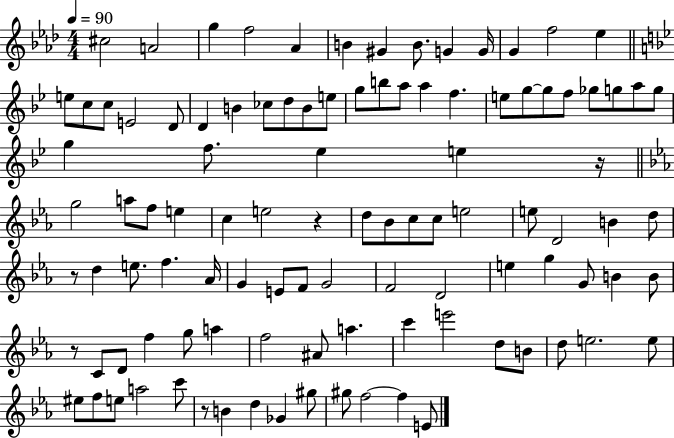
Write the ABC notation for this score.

X:1
T:
M:4/4
L:1/8
Q:1/4=90
K:Ab
^c4 =A4 | g2 f4 A2 | =B2 ^G2 =B3/2 =G2 =G/2 | G2 f4 e2 ||
K:Bb
=e c c =E4 D | D2 =B2 _c d =B =e | g =b a a2 f3 | =e g- g f _g =g a =g |
g2 f3/2 e2 =e2 z/2 ||
K:Eb
g4 =a f =e2 | c2 =e4 z2 | d B c c =e4 | =e D4 =B2 d |
z d2 =e3/2 f3 A/2 | G2 =E F G4 | F4 D4 | =e2 g2 G =B2 =B |
z C D f2 g =a2 | f4 ^A =a3 | c'2 =e'4 d =B | d =e6 =e |
^e f =e =a4 c' | z =B2 d2 _G2 ^g | ^g f4- f2 =E |]